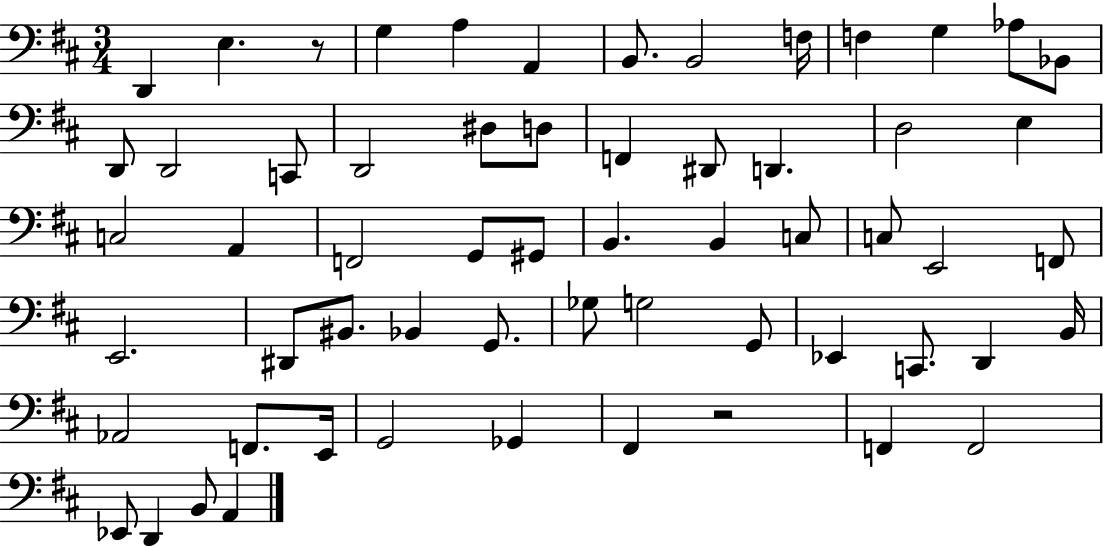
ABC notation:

X:1
T:
M:3/4
L:1/8
K:D clef=bass
D,,2 E,3 z | G,2 A,2 A,,2 | B,,3/2 B,,4 =F,/2 | =F,2 G,2 _A, _B,, |
D,, D,,4 =C,, | D,,4 ^D, =D, | =F,,2 ^D,, =D,,3 | D,4 E,2 |
=C,4 A,,2 | =F,,4 G,, ^G,, | B,,3 B,,2 =C, | =C, E,,4 =F,, |
E,,6 | ^D,, ^B,,3/2 _B,,2 G,,3/2 | _G, =G,4 =G,, | _E,,2 =C,,3/2 D,,2 B,,/2 |
_A,,4 =F,,3/2 E,,/2 | G,,4 _G,,2 | F,,2 z4 | =F,,2 =F,,4 |
_E,, D,,2 B,, A,,2 |]